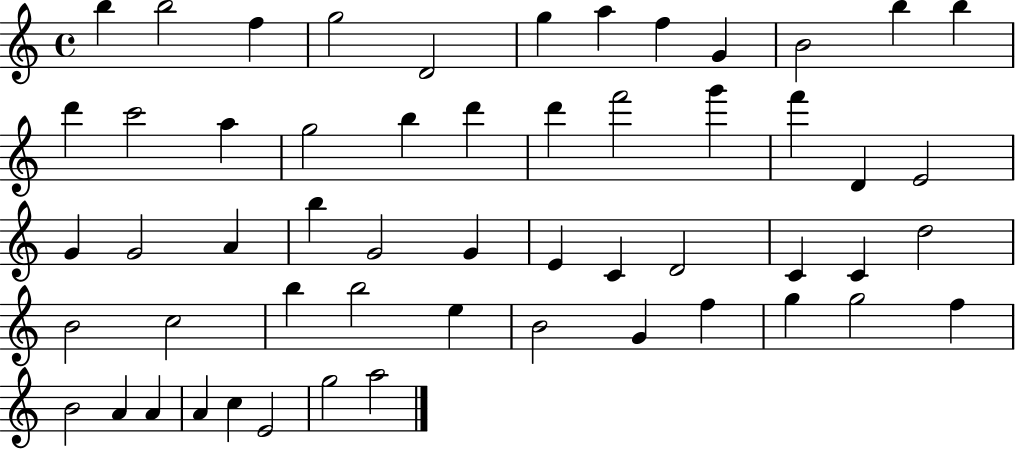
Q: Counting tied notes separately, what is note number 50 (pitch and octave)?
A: A4